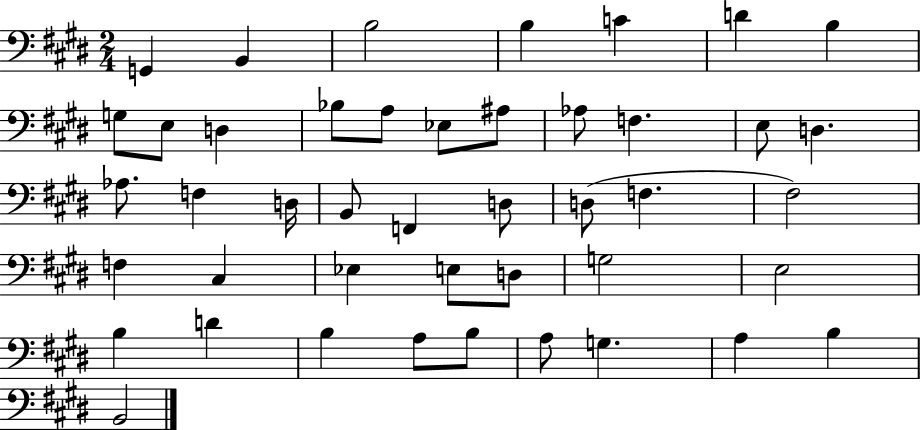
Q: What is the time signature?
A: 2/4